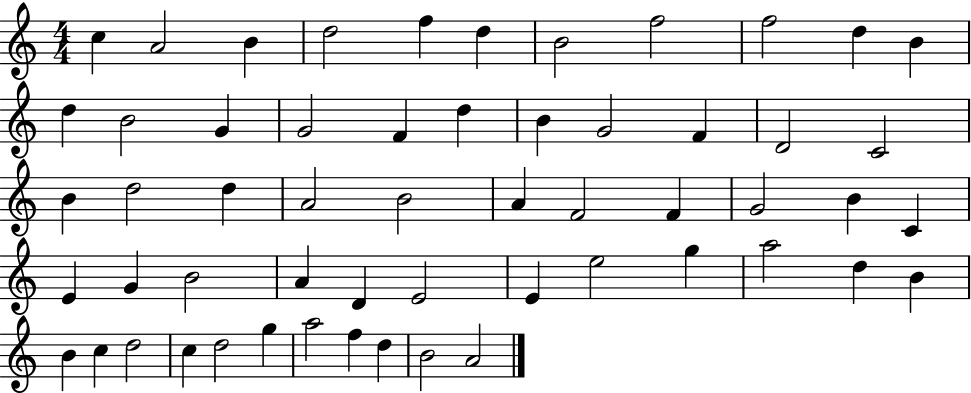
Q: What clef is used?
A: treble